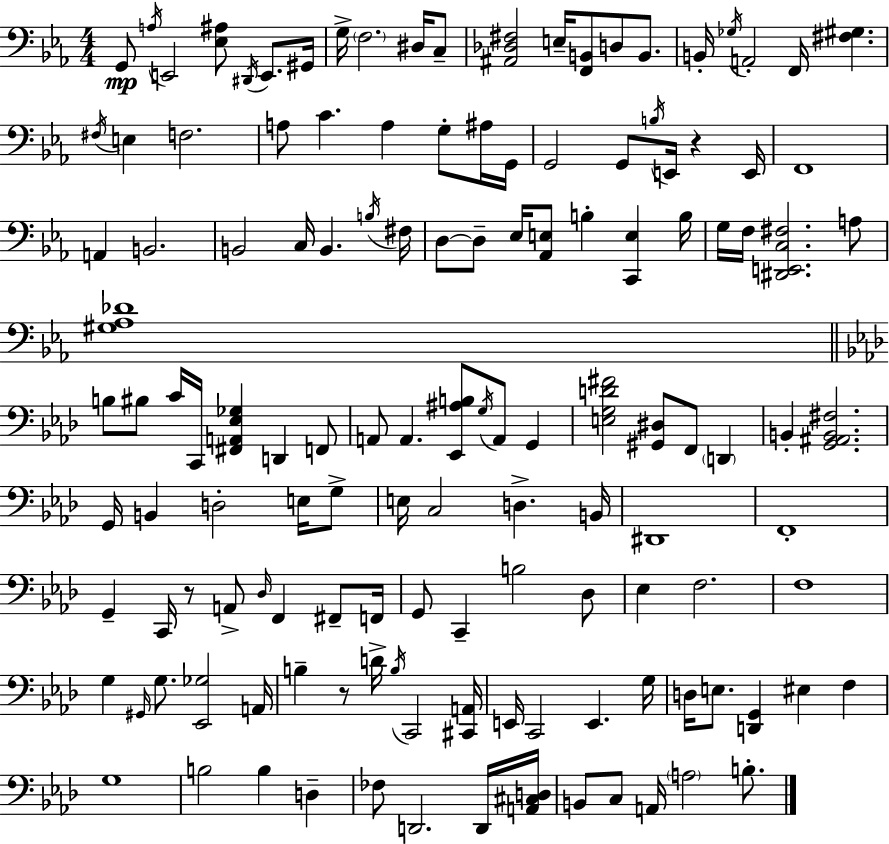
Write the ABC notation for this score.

X:1
T:
M:4/4
L:1/8
K:Eb clef=bass
!mp!G,, {/=A,/2} =E,,4 [_E,^A,] {/^D,,/2} =E,,3/2 ^G,,/2 | !accent!G,/2 F,6 ^D,/2 !tenuto!C, | [^A,,_D,^F,]4 !tenuto!=E,/2 [=F,,=B,,] =D, =B,,3/2 | .=B,,/2 {/_G,/2} .=A,,4 F,,/2 [^F,^G,]3 |
{/^F,/2} =E,2 =F,6 | =A, C3 =A,2 .G, ^A,/2 G,,/2 | G,,4 G,, {/=B,/2} =E,,/2 z2 =E,,/2 | F,,8 |
=A,,2 =B,,6 | =B,,4 C,/2 =B,,3 {/=B,/2} ^F,/2 | D,- !tenuto!D, E,/2 [A,,=E,] .=B,2 [C,,=E,]2 =B,/2 | G,/2 F,/2 [^D,,=E,,C,^F,]6 =A, |
[^G,A,_D]8 ||
K:Ab clef=bass
=B, ^B, C/2 C,,/2 [^F,,=A,,E,_G,]2 =D,,2 =F,, | =A,, =A,,3 [E,,^A,=B,] {/G,/2} =A,, G,,2 | [=E,G,=D^F]4 [^G,,^D,] =F,, =D,,2 | .=B,,2 [G,,^A,,=B,,^F,]6 |
G,,/2 =B,,2 .=D,4 =E,/2 !accent!G, | =E,/2 C,4 !accent!=D,3 =B,,/2 | ^D,,8 | .F,,8 |
!tenuto!G,,2 C,,/2 z !accent!=A,, {D,/2} F,,2 !tenuto!^F,, =F,,/2 | G,, !tenuto!C,,2 =B,4 D, | E,2 F,6 | F,8 |
G,2 {^G,,/2} =G,3/2 [E,,_G,]4 =A,,/2 | !tenuto!=B,2 z !accent!=D/2 {/=B,/2} C,,4 [^C,,=A,,]/2 | =E,,/2 C,,4 =E,,3 G,/2 | =D,/2 =E,3/2 [=D,,G,,]2 ^E,2 F,2 |
G,8 | =B,4 =B,2 !tenuto!=D,2 | _F, =D,,6 =D,,/2 [=A,,^C,=D,]/2 | =B,, C, =A,,/2 =A,4 .=B,3/2 |]